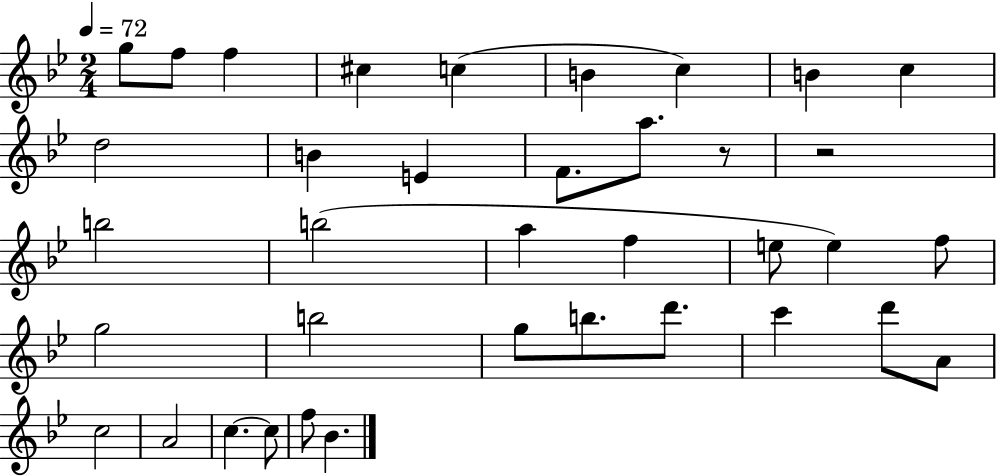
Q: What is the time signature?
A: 2/4